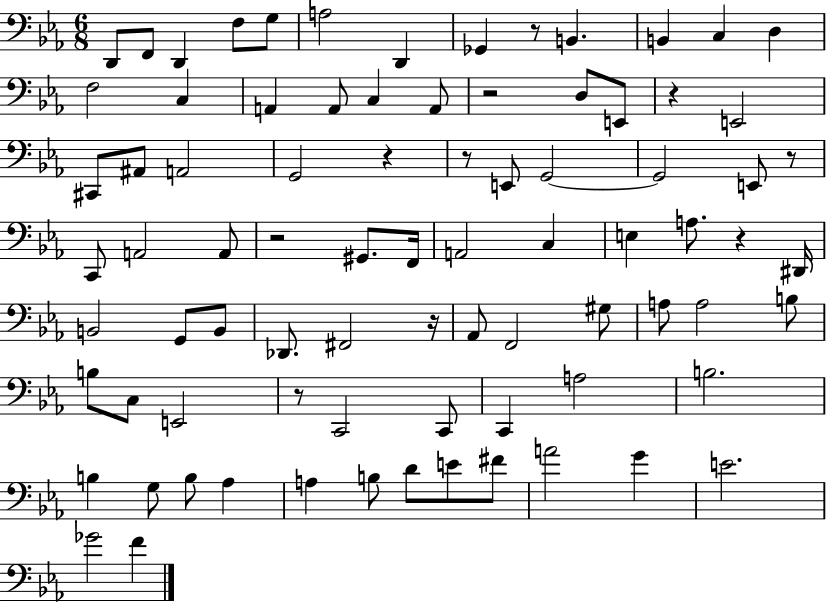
X:1
T:
M:6/8
L:1/8
K:Eb clef=bass
D,, F,, D,,2 F, G, | =A,4 D,,2 | _G,,2 z =B,,3 | =B,,2 C,2 D,2 |
F,4 C,2 | =A,,2 =A,, C,2 =A,, | z4 D, =E,, | z2 =E,,4 |
^C,, ^A,, =A,,4 | G,,4 z2 | z =E,, G,,4- | G,,4 =E,, z |
C,, =A,,4 =A,, | z4 ^G,,3/2 F,,/2 | =A,,4 C,2 | =E,2 =A,3/2 z2 ^D,,/2 |
=B,,4 G,, =B,, | _D,,3/2 ^F,,4 z/2 | A,, F,,4 ^G, | =A, =A,4 =B, |
=B, C, =E,,4 | z C,,4 C,, | C,,2 =A,4 | =B,6 |
=B,2 G, =B, A,2 | =A,2 =B, D =E ^F | =A4 G2 | =E6 |
_G4 F2 |]